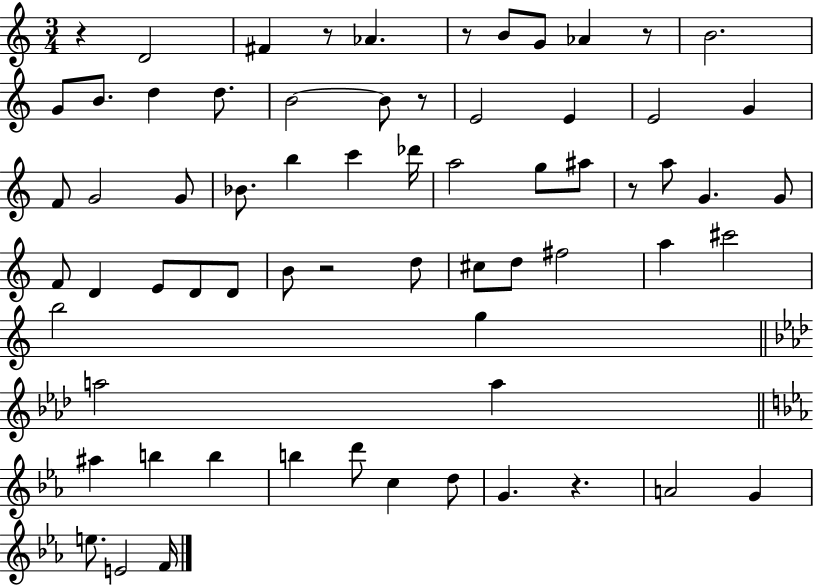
{
  \clef treble
  \numericTimeSignature
  \time 3/4
  \key c \major
  r4 d'2 | fis'4 r8 aes'4. | r8 b'8 g'8 aes'4 r8 | b'2. | \break g'8 b'8. d''4 d''8. | b'2~ b'8 r8 | e'2 e'4 | e'2 g'4 | \break f'8 g'2 g'8 | bes'8. b''4 c'''4 des'''16 | a''2 g''8 ais''8 | r8 a''8 g'4. g'8 | \break f'8 d'4 e'8 d'8 d'8 | b'8 r2 d''8 | cis''8 d''8 fis''2 | a''4 cis'''2 | \break b''2 g''4 | \bar "||" \break \key f \minor a''2 a''4 | \bar "||" \break \key ees \major ais''4 b''4 b''4 | b''4 d'''8 c''4 d''8 | g'4. r4. | a'2 g'4 | \break e''8. e'2 f'16 | \bar "|."
}